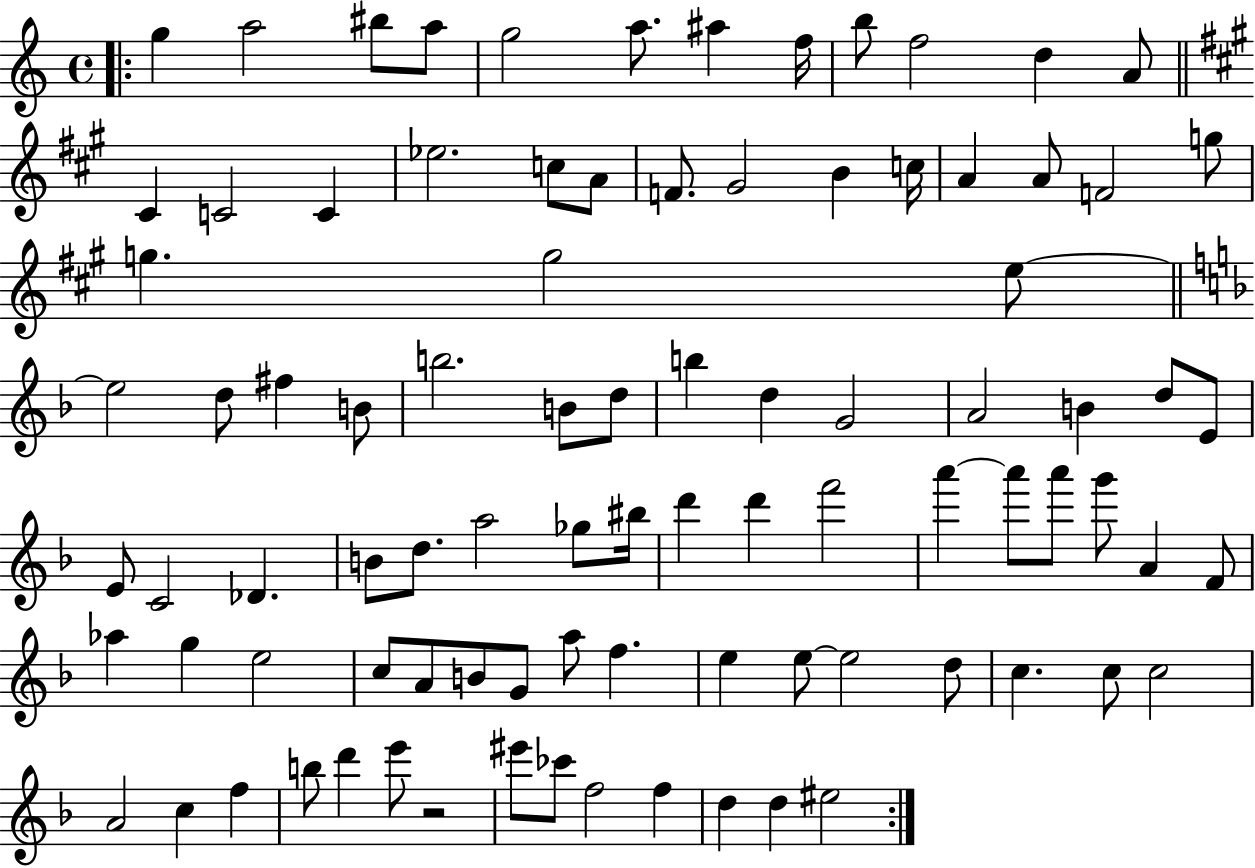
{
  \clef treble
  \time 4/4
  \defaultTimeSignature
  \key c \major
  \repeat volta 2 { \bar ".|:" g''4 a''2 bis''8 a''8 | g''2 a''8. ais''4 f''16 | b''8 f''2 d''4 a'8 | \bar "||" \break \key a \major cis'4 c'2 c'4 | ees''2. c''8 a'8 | f'8. gis'2 b'4 c''16 | a'4 a'8 f'2 g''8 | \break g''4. g''2 e''8~ | \bar "||" \break \key f \major e''2 d''8 fis''4 b'8 | b''2. b'8 d''8 | b''4 d''4 g'2 | a'2 b'4 d''8 e'8 | \break e'8 c'2 des'4. | b'8 d''8. a''2 ges''8 bis''16 | d'''4 d'''4 f'''2 | a'''4~ a'''8 a'''8 g'''8 a'4 f'8 | \break aes''4 g''4 e''2 | c''8 a'8 b'8 g'8 a''8 f''4. | e''4 e''8~ e''2 d''8 | c''4. c''8 c''2 | \break a'2 c''4 f''4 | b''8 d'''4 e'''8 r2 | eis'''8 ces'''8 f''2 f''4 | d''4 d''4 eis''2 | \break }
}